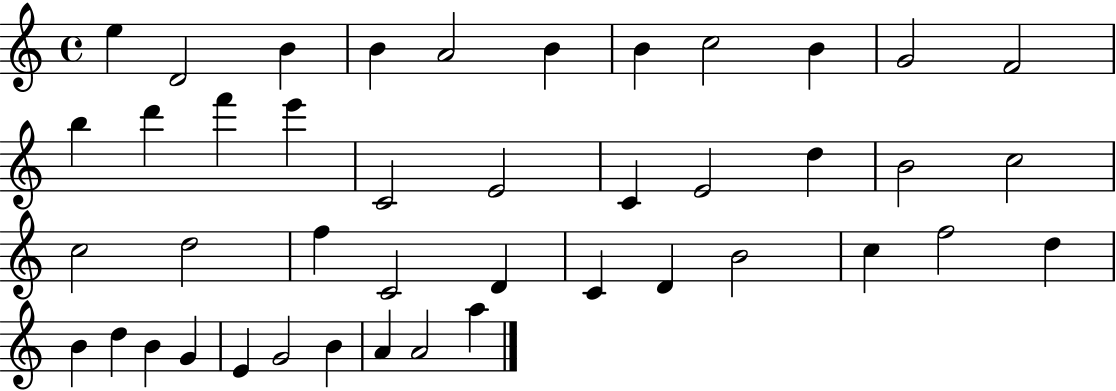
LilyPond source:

{
  \clef treble
  \time 4/4
  \defaultTimeSignature
  \key c \major
  e''4 d'2 b'4 | b'4 a'2 b'4 | b'4 c''2 b'4 | g'2 f'2 | \break b''4 d'''4 f'''4 e'''4 | c'2 e'2 | c'4 e'2 d''4 | b'2 c''2 | \break c''2 d''2 | f''4 c'2 d'4 | c'4 d'4 b'2 | c''4 f''2 d''4 | \break b'4 d''4 b'4 g'4 | e'4 g'2 b'4 | a'4 a'2 a''4 | \bar "|."
}